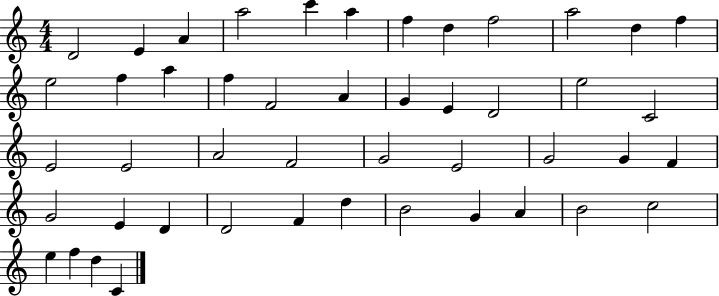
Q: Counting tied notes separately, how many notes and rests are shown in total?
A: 47